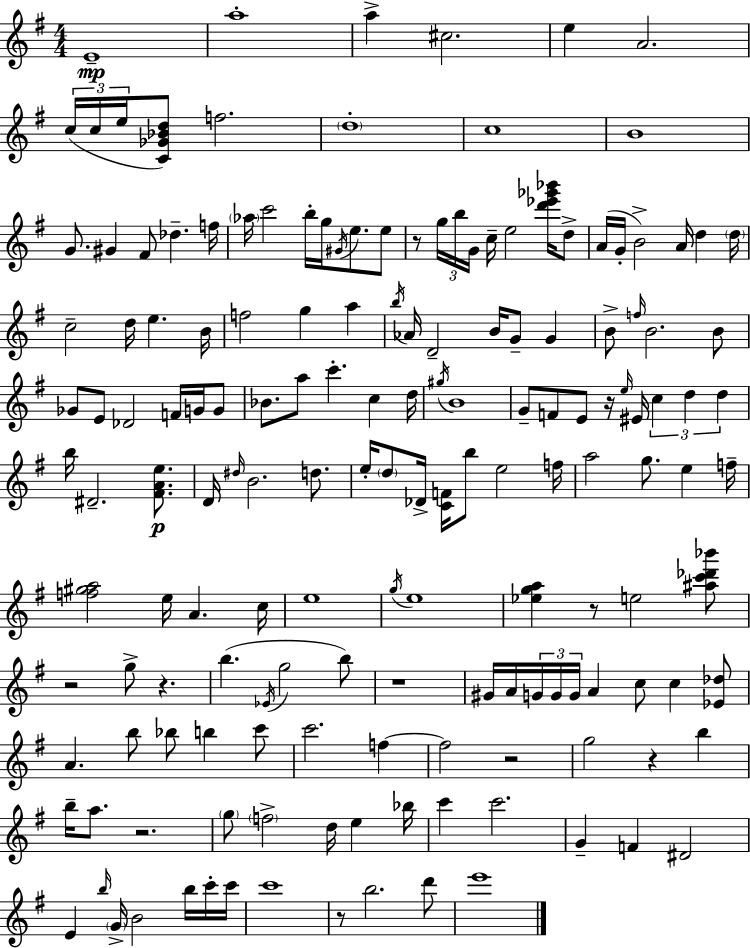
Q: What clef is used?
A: treble